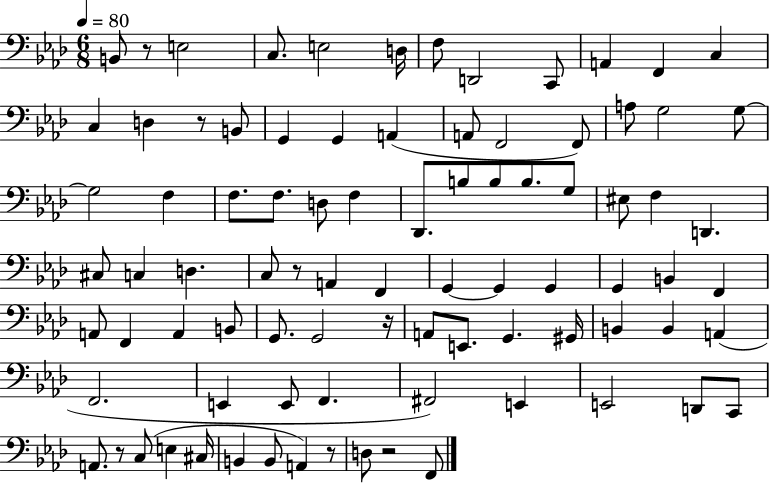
{
  \clef bass
  \numericTimeSignature
  \time 6/8
  \key aes \major
  \tempo 4 = 80
  b,8 r8 e2 | c8. e2 d16 | f8 d,2 c,8 | a,4 f,4 c4 | \break c4 d4 r8 b,8 | g,4 g,4 a,4( | a,8 f,2 f,8) | a8 g2 g8~ | \break g2 f4 | f8. f8. d8 f4 | des,8. b8 b8 b8. g8 | eis8 f4 d,4. | \break cis8 c4 d4. | c8 r8 a,4 f,4 | g,4~ g,4 g,4 | g,4 b,4 f,4 | \break a,8 f,4 a,4 b,8 | g,8. g,2 r16 | a,8 e,8. g,4. gis,16 | b,4 b,4 a,4( | \break f,2. | e,4 e,8 f,4. | fis,2) e,4 | e,2 d,8 c,8 | \break a,8. r8 c8( e4 cis16 | b,4 b,8 a,4) r8 | d8 r2 f,8 | \bar "|."
}